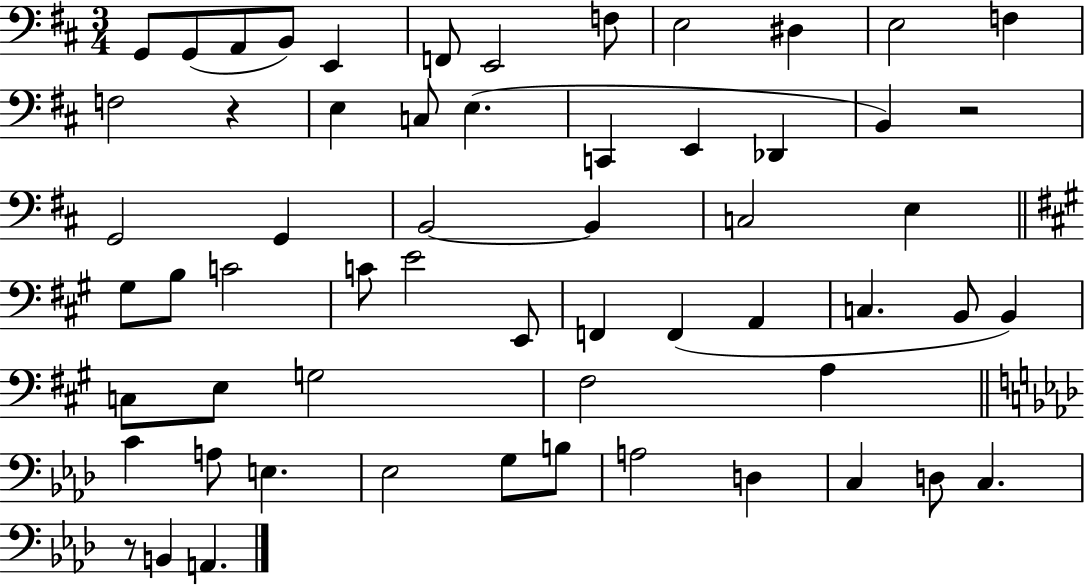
X:1
T:
M:3/4
L:1/8
K:D clef=bass
G,, (G,, A,, B,,) E,,2 | =F,, E,,4 =F, | E,4 ^D,2 | E,4 =F,2 |
=F,4 z2 | E,2 =C, (E,3 | =C,,2 E,,2 _D,,2 | B,,2) z4 |
G,,4 G,,2 | B,,4- B,,2 | =C,4 E,2 ||
K:A clef=bass
G, B, =C4 | =C E4 E,, | =F,,2 (=F,,2 A,,2 | =C,3 B,, B,,2) |
=C, E, =G,4 | F,4 A,2 ||
K:Ab clef=bass
C2 =A, =E,3 | E,4 G, =B, | =A,4 =D,2 | C,2 =D, C,3 |
z =B,,2 =A,,3 |]